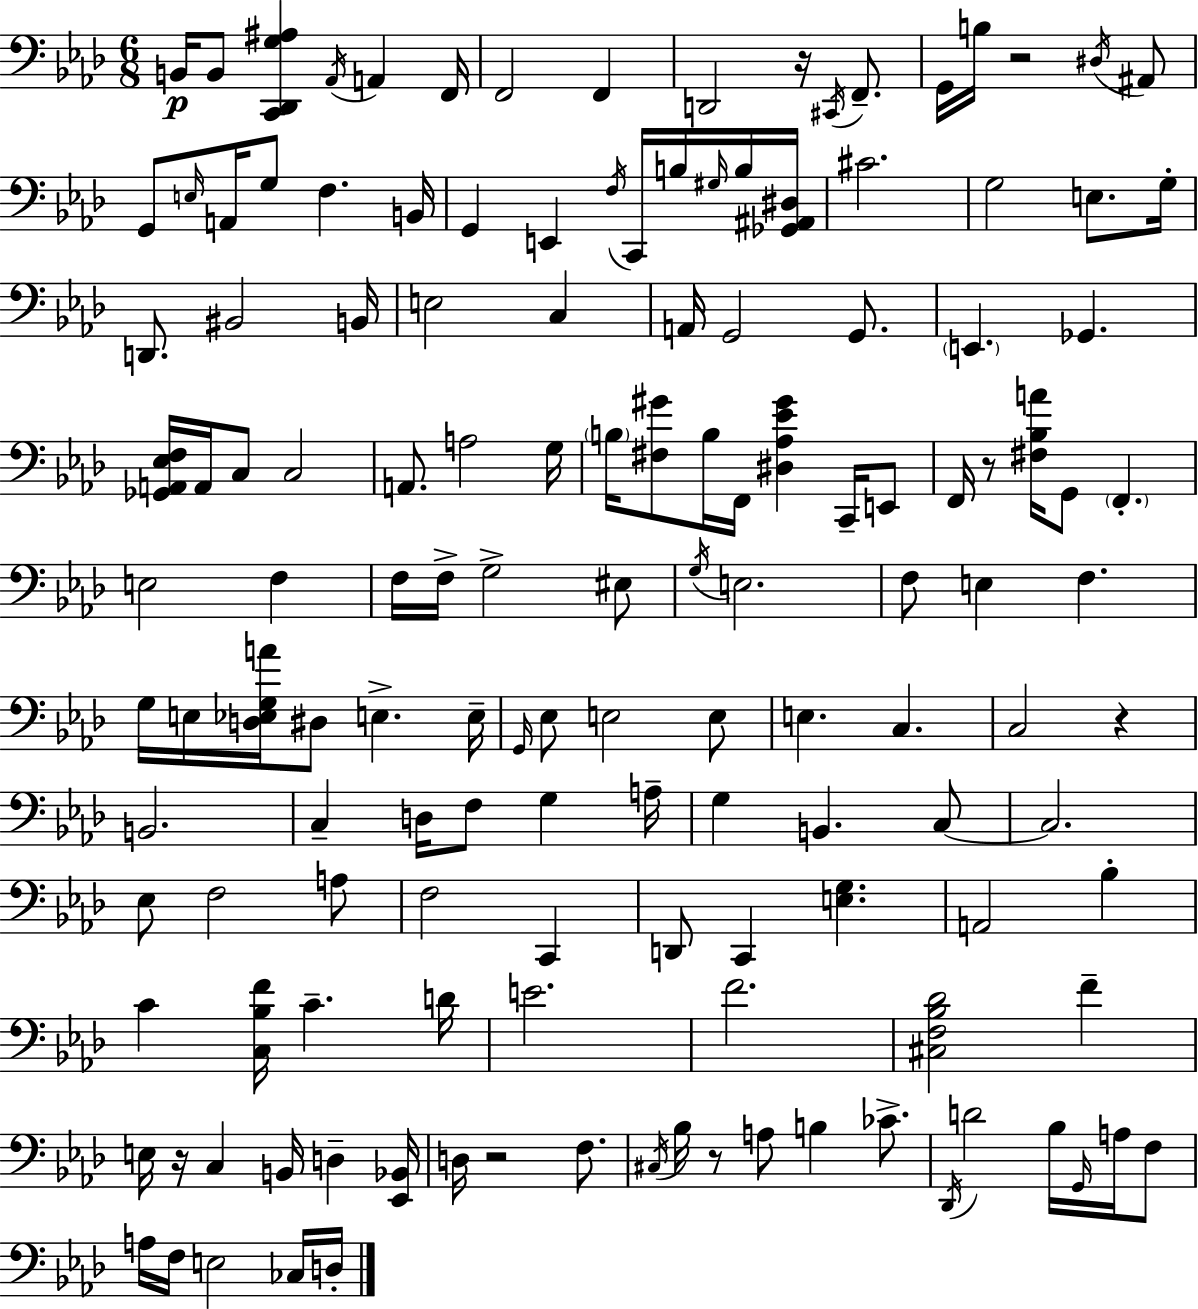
{
  \clef bass
  \numericTimeSignature
  \time 6/8
  \key f \minor
  b,16\p b,8 <c, des, g ais>4 \acciaccatura { aes,16 } a,4 f,16 | f,2 f,4 | d,2 r16 \acciaccatura { cis,16 } f,8.-- | g,16 b16 r2 \acciaccatura { dis16 } ais,8 | \break g,8 \grace { e16 } a,16 g8 f4. b,16 | g,4 e,4 \acciaccatura { f16 } c,16 b16 \grace { gis16 } b16 <ges, ais, dis>16 | cis'2. | g2 e8. g16-. | \break d,8. bis,2 b,16 | e2 c4 | a,16 g,2 g,8. | \parenthesize e,4. ges,4. | \break <ges, a, ees f>16 a,16 c8 c2 | a,8. a2 g16 | \parenthesize b16 <fis gis'>8 b16 f,16 <dis aes ees' gis'>4 c,16-- e,8 | f,16 r8 <fis bes a'>16 g,8 \parenthesize f,4.-. | \break e2 f4 | f16 f16-> g2-> eis8 | \acciaccatura { g16 } e2. | f8 e4 f4. | \break g16 e16 <d ees g a'>16 dis8 e4.-> e16-- | \grace { g,16 } ees8 e2 e8 | e4. c4. | c2 r4 | \break b,2. | c4-- d16 f8 g4 a16-- | g4 b,4. c8~ | c2. | \break ees8 f2 a8 | f2 c,4 | d,8 c,4 <e g>4. | a,2 bes4-. | \break c'4 <c bes f'>16 c'4.-- d'16 | e'2. | f'2. | <cis f bes des'>2 f'4-- | \break e16 r16 c4 b,16 d4-- <ees, bes,>16 | d16 r2 f8. | \acciaccatura { cis16 } bes16 r8 a8 b4 ces'8.-> | \acciaccatura { des,16 } d'2 bes16 \grace { g,16 } a16 f8 | \break a16 f16 e2 ces16 d16-. | \bar "|."
}